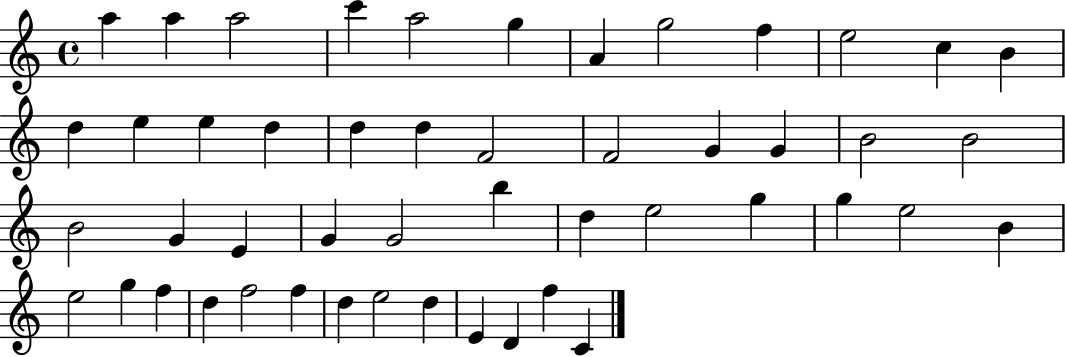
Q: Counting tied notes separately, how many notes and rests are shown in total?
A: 49